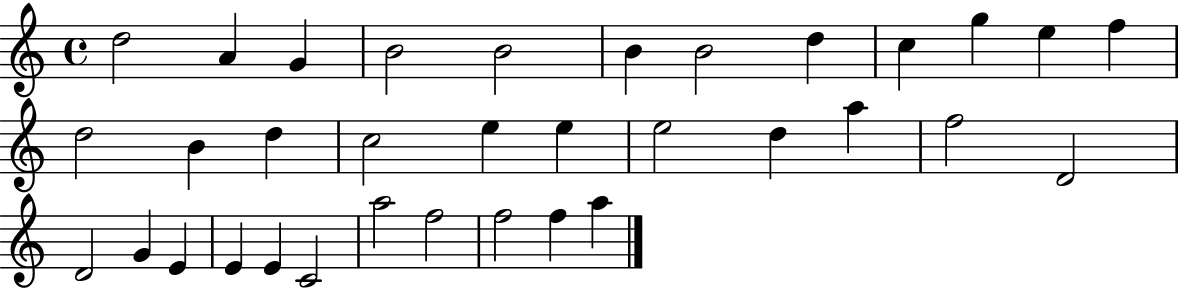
X:1
T:
M:C
L:1/8
K:C
d4 A2 G2 | B4 B4 | B2 B4 d2 | c2 g2 e2 f2 |
d4 B2 d2 | c4 e2 e2 | e4 d2 a2 | f4 D4 |
D4 G2 E2 | E2 E2 C4 | a4 f4 | f4 f2 a2 |]